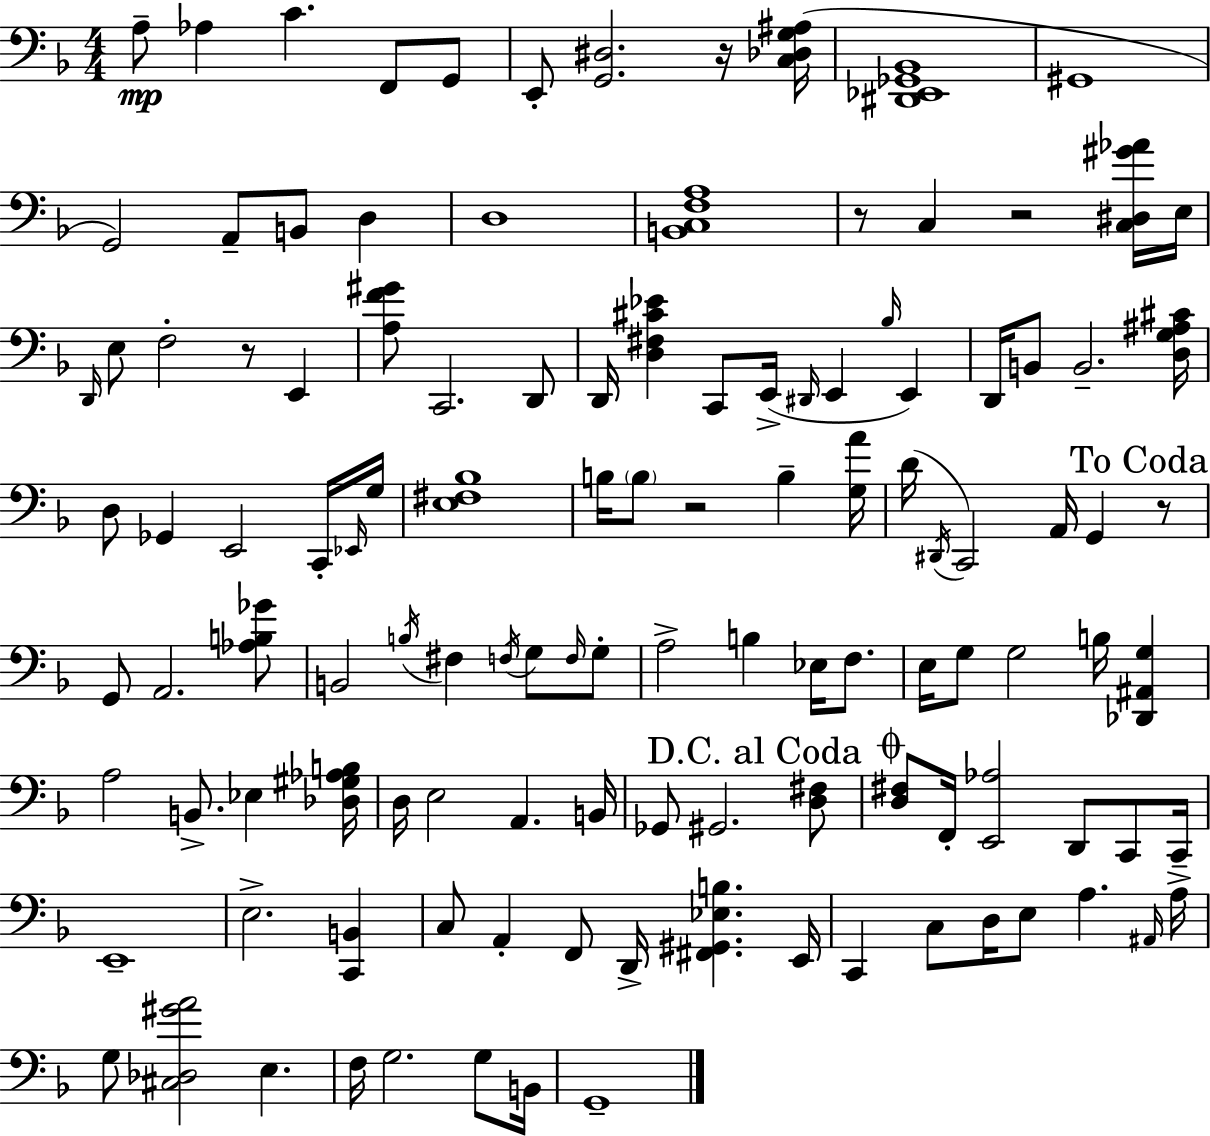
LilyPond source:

{
  \clef bass
  \numericTimeSignature
  \time 4/4
  \key d \minor
  a8--\mp aes4 c'4. f,8 g,8 | e,8-. <g, dis>2. r16 <c des g ais>16( | <dis, ees, ges, bes,>1 | gis,1 | \break g,2) a,8-- b,8 d4 | d1 | <b, c f a>1 | r8 c4 r2 <c dis gis' aes'>16 e16 | \break \grace { d,16 } e8 f2-. r8 e,4 | <a f' gis'>8 c,2. d,8 | d,16 <d fis cis' ees'>4 c,8 e,16->( \grace { dis,16 } e,4 \grace { bes16 } e,4) | d,16 b,8 b,2.-- <d g ais cis'>16 | \break d8 ges,4 e,2 c,16-. \grace { ees,16 } g16 | <e fis bes>1 | b16 \parenthesize b8 r2 b4-- <g a'>16 | d'16( \acciaccatura { dis,16 } c,2) a,16 g,4 r8 | \break \once \override Score.RehearsalMark.break-visibility = #begin-of-line-invisible \once \override Score.RehearsalMark.self-alignment-X = #RIGHT \mark "To Coda" g,8 a,2. <aes b ges'>8 | b,2 \acciaccatura { b16 } fis4 \acciaccatura { f16 } g8 \grace { f16 } g8-. | a2-> b4 ees16 f8. | e16 g8 g2 b16 <des, ais, g>4 | \break a2 b,8.-> ees4 <des gis aes b>16 | d16 e2 a,4. b,16 | ges,8 gis,2. <d fis>8 | \once \override Score.RehearsalMark.break-visibility = #begin-of-line-invisible \once \override Score.RehearsalMark.self-alignment-X = #RIGHT \mark "D.C. al Coda" <>^\markup { \musicglyph "scripts.coda" } <d fis>8 f,16-. <e, aes>2 d,8 c,8 c,16-- | \break e,1-- | e2.-> <c, b,>4 | c8 a,4-. f,8 d,16-> <fis, gis, ees b>4. e,16 | c,4 c8 d16 e8 a4. \grace { ais,16 } a16-> | \break g8 <cis des gis' a'>2 e4. | f16 g2. g8 b,16 | g,1-- | \bar "|."
}